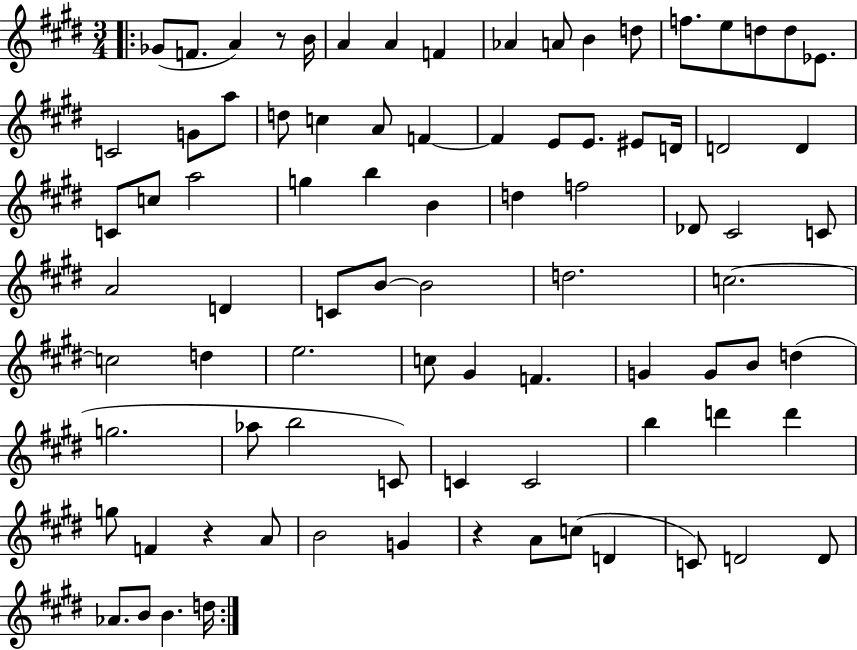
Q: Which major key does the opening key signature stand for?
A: E major